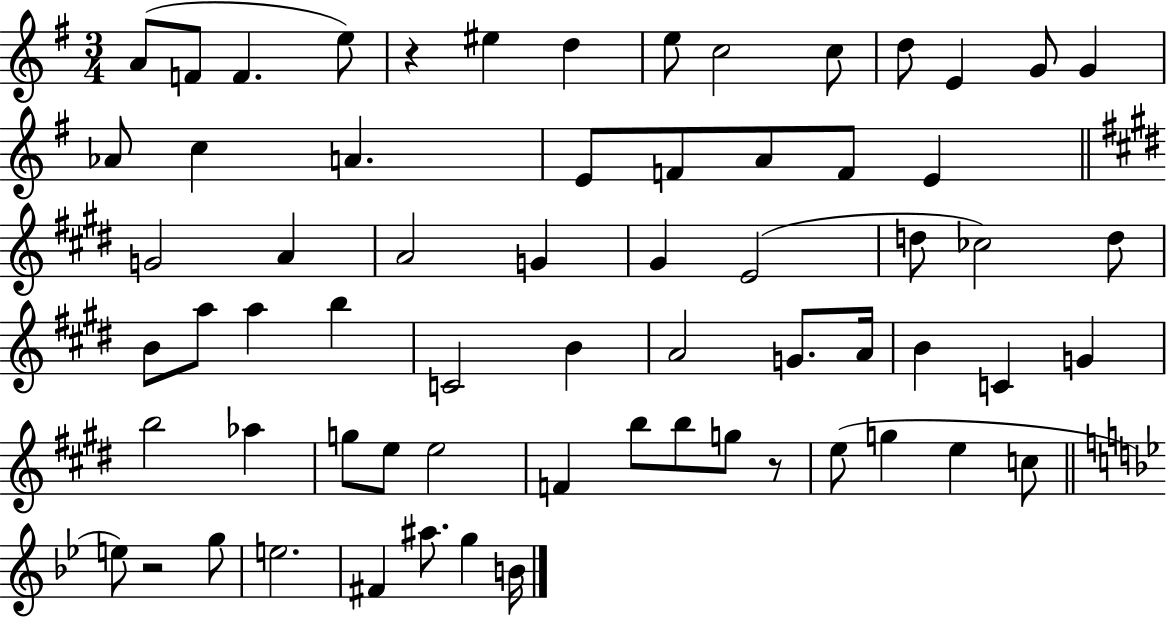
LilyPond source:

{
  \clef treble
  \numericTimeSignature
  \time 3/4
  \key g \major
  a'8( f'8 f'4. e''8) | r4 eis''4 d''4 | e''8 c''2 c''8 | d''8 e'4 g'8 g'4 | \break aes'8 c''4 a'4. | e'8 f'8 a'8 f'8 e'4 | \bar "||" \break \key e \major g'2 a'4 | a'2 g'4 | gis'4 e'2( | d''8 ces''2) d''8 | \break b'8 a''8 a''4 b''4 | c'2 b'4 | a'2 g'8. a'16 | b'4 c'4 g'4 | \break b''2 aes''4 | g''8 e''8 e''2 | f'4 b''8 b''8 g''8 r8 | e''8( g''4 e''4 c''8 | \break \bar "||" \break \key g \minor e''8) r2 g''8 | e''2. | fis'4 ais''8. g''4 b'16 | \bar "|."
}